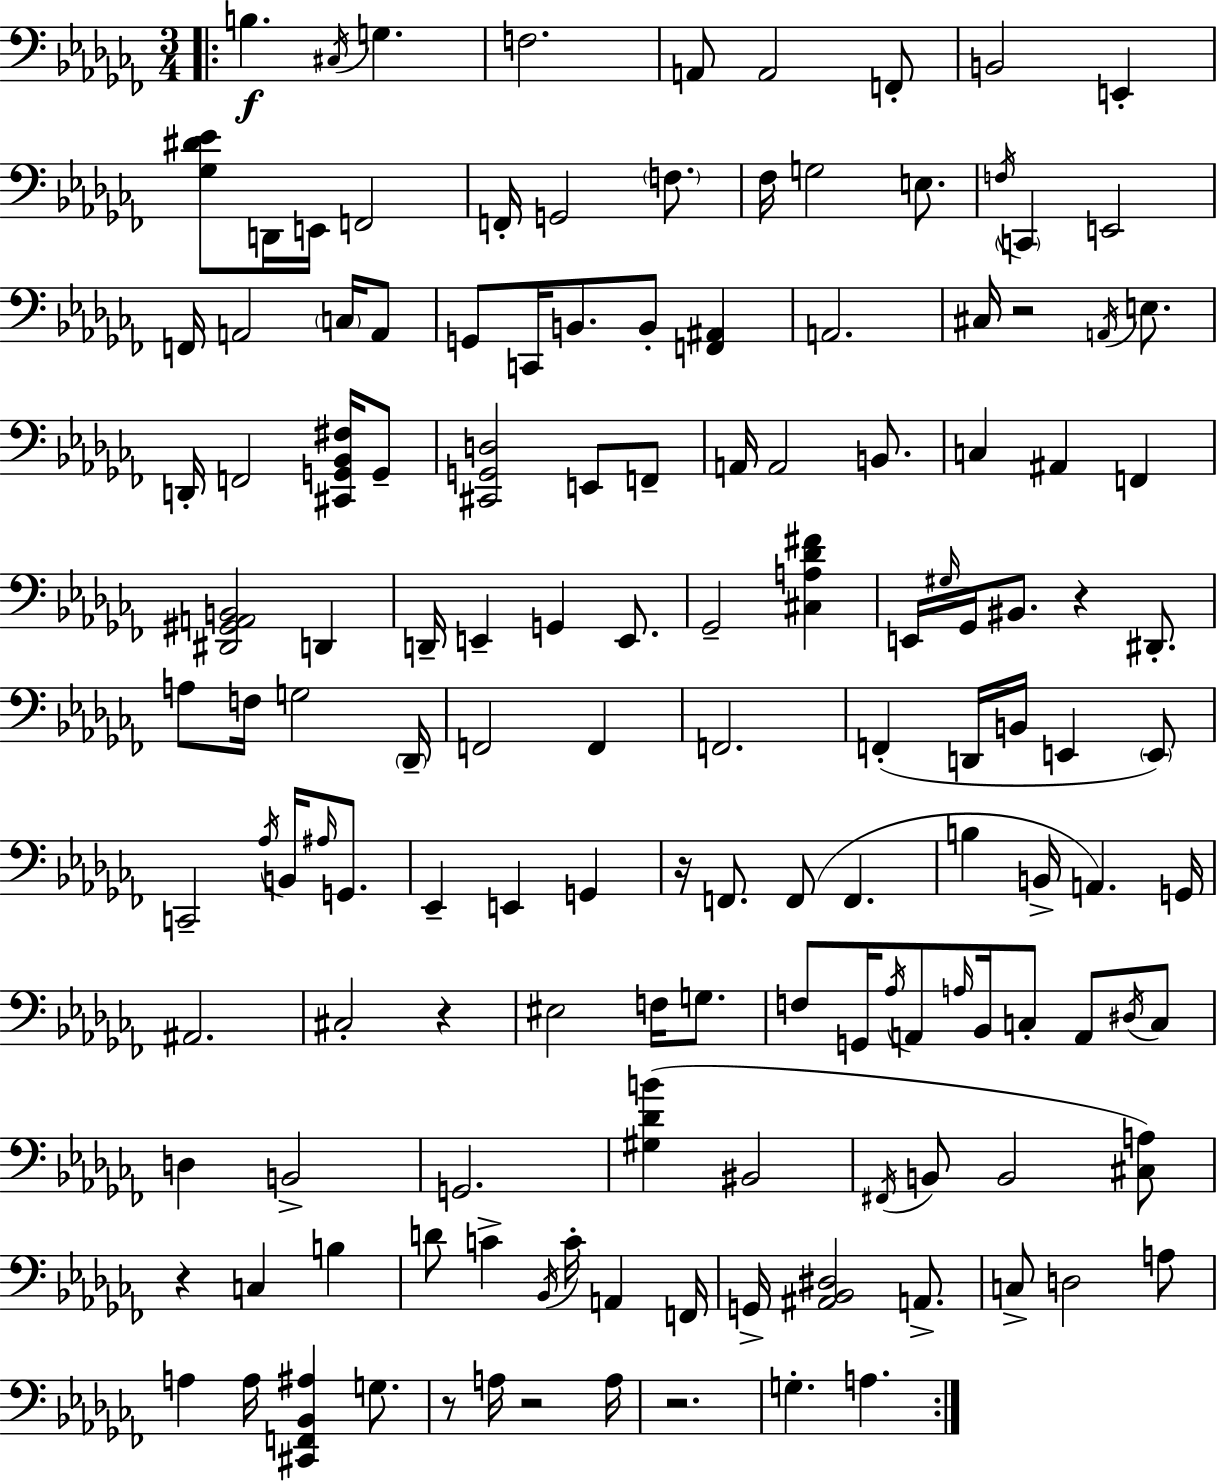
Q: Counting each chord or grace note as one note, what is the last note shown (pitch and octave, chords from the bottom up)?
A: A3